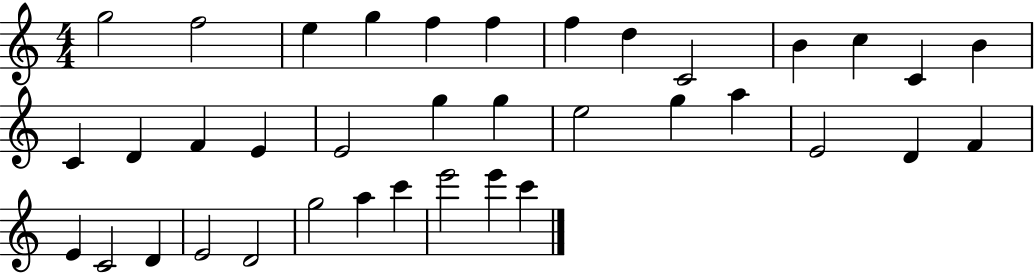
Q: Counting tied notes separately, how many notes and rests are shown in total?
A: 37